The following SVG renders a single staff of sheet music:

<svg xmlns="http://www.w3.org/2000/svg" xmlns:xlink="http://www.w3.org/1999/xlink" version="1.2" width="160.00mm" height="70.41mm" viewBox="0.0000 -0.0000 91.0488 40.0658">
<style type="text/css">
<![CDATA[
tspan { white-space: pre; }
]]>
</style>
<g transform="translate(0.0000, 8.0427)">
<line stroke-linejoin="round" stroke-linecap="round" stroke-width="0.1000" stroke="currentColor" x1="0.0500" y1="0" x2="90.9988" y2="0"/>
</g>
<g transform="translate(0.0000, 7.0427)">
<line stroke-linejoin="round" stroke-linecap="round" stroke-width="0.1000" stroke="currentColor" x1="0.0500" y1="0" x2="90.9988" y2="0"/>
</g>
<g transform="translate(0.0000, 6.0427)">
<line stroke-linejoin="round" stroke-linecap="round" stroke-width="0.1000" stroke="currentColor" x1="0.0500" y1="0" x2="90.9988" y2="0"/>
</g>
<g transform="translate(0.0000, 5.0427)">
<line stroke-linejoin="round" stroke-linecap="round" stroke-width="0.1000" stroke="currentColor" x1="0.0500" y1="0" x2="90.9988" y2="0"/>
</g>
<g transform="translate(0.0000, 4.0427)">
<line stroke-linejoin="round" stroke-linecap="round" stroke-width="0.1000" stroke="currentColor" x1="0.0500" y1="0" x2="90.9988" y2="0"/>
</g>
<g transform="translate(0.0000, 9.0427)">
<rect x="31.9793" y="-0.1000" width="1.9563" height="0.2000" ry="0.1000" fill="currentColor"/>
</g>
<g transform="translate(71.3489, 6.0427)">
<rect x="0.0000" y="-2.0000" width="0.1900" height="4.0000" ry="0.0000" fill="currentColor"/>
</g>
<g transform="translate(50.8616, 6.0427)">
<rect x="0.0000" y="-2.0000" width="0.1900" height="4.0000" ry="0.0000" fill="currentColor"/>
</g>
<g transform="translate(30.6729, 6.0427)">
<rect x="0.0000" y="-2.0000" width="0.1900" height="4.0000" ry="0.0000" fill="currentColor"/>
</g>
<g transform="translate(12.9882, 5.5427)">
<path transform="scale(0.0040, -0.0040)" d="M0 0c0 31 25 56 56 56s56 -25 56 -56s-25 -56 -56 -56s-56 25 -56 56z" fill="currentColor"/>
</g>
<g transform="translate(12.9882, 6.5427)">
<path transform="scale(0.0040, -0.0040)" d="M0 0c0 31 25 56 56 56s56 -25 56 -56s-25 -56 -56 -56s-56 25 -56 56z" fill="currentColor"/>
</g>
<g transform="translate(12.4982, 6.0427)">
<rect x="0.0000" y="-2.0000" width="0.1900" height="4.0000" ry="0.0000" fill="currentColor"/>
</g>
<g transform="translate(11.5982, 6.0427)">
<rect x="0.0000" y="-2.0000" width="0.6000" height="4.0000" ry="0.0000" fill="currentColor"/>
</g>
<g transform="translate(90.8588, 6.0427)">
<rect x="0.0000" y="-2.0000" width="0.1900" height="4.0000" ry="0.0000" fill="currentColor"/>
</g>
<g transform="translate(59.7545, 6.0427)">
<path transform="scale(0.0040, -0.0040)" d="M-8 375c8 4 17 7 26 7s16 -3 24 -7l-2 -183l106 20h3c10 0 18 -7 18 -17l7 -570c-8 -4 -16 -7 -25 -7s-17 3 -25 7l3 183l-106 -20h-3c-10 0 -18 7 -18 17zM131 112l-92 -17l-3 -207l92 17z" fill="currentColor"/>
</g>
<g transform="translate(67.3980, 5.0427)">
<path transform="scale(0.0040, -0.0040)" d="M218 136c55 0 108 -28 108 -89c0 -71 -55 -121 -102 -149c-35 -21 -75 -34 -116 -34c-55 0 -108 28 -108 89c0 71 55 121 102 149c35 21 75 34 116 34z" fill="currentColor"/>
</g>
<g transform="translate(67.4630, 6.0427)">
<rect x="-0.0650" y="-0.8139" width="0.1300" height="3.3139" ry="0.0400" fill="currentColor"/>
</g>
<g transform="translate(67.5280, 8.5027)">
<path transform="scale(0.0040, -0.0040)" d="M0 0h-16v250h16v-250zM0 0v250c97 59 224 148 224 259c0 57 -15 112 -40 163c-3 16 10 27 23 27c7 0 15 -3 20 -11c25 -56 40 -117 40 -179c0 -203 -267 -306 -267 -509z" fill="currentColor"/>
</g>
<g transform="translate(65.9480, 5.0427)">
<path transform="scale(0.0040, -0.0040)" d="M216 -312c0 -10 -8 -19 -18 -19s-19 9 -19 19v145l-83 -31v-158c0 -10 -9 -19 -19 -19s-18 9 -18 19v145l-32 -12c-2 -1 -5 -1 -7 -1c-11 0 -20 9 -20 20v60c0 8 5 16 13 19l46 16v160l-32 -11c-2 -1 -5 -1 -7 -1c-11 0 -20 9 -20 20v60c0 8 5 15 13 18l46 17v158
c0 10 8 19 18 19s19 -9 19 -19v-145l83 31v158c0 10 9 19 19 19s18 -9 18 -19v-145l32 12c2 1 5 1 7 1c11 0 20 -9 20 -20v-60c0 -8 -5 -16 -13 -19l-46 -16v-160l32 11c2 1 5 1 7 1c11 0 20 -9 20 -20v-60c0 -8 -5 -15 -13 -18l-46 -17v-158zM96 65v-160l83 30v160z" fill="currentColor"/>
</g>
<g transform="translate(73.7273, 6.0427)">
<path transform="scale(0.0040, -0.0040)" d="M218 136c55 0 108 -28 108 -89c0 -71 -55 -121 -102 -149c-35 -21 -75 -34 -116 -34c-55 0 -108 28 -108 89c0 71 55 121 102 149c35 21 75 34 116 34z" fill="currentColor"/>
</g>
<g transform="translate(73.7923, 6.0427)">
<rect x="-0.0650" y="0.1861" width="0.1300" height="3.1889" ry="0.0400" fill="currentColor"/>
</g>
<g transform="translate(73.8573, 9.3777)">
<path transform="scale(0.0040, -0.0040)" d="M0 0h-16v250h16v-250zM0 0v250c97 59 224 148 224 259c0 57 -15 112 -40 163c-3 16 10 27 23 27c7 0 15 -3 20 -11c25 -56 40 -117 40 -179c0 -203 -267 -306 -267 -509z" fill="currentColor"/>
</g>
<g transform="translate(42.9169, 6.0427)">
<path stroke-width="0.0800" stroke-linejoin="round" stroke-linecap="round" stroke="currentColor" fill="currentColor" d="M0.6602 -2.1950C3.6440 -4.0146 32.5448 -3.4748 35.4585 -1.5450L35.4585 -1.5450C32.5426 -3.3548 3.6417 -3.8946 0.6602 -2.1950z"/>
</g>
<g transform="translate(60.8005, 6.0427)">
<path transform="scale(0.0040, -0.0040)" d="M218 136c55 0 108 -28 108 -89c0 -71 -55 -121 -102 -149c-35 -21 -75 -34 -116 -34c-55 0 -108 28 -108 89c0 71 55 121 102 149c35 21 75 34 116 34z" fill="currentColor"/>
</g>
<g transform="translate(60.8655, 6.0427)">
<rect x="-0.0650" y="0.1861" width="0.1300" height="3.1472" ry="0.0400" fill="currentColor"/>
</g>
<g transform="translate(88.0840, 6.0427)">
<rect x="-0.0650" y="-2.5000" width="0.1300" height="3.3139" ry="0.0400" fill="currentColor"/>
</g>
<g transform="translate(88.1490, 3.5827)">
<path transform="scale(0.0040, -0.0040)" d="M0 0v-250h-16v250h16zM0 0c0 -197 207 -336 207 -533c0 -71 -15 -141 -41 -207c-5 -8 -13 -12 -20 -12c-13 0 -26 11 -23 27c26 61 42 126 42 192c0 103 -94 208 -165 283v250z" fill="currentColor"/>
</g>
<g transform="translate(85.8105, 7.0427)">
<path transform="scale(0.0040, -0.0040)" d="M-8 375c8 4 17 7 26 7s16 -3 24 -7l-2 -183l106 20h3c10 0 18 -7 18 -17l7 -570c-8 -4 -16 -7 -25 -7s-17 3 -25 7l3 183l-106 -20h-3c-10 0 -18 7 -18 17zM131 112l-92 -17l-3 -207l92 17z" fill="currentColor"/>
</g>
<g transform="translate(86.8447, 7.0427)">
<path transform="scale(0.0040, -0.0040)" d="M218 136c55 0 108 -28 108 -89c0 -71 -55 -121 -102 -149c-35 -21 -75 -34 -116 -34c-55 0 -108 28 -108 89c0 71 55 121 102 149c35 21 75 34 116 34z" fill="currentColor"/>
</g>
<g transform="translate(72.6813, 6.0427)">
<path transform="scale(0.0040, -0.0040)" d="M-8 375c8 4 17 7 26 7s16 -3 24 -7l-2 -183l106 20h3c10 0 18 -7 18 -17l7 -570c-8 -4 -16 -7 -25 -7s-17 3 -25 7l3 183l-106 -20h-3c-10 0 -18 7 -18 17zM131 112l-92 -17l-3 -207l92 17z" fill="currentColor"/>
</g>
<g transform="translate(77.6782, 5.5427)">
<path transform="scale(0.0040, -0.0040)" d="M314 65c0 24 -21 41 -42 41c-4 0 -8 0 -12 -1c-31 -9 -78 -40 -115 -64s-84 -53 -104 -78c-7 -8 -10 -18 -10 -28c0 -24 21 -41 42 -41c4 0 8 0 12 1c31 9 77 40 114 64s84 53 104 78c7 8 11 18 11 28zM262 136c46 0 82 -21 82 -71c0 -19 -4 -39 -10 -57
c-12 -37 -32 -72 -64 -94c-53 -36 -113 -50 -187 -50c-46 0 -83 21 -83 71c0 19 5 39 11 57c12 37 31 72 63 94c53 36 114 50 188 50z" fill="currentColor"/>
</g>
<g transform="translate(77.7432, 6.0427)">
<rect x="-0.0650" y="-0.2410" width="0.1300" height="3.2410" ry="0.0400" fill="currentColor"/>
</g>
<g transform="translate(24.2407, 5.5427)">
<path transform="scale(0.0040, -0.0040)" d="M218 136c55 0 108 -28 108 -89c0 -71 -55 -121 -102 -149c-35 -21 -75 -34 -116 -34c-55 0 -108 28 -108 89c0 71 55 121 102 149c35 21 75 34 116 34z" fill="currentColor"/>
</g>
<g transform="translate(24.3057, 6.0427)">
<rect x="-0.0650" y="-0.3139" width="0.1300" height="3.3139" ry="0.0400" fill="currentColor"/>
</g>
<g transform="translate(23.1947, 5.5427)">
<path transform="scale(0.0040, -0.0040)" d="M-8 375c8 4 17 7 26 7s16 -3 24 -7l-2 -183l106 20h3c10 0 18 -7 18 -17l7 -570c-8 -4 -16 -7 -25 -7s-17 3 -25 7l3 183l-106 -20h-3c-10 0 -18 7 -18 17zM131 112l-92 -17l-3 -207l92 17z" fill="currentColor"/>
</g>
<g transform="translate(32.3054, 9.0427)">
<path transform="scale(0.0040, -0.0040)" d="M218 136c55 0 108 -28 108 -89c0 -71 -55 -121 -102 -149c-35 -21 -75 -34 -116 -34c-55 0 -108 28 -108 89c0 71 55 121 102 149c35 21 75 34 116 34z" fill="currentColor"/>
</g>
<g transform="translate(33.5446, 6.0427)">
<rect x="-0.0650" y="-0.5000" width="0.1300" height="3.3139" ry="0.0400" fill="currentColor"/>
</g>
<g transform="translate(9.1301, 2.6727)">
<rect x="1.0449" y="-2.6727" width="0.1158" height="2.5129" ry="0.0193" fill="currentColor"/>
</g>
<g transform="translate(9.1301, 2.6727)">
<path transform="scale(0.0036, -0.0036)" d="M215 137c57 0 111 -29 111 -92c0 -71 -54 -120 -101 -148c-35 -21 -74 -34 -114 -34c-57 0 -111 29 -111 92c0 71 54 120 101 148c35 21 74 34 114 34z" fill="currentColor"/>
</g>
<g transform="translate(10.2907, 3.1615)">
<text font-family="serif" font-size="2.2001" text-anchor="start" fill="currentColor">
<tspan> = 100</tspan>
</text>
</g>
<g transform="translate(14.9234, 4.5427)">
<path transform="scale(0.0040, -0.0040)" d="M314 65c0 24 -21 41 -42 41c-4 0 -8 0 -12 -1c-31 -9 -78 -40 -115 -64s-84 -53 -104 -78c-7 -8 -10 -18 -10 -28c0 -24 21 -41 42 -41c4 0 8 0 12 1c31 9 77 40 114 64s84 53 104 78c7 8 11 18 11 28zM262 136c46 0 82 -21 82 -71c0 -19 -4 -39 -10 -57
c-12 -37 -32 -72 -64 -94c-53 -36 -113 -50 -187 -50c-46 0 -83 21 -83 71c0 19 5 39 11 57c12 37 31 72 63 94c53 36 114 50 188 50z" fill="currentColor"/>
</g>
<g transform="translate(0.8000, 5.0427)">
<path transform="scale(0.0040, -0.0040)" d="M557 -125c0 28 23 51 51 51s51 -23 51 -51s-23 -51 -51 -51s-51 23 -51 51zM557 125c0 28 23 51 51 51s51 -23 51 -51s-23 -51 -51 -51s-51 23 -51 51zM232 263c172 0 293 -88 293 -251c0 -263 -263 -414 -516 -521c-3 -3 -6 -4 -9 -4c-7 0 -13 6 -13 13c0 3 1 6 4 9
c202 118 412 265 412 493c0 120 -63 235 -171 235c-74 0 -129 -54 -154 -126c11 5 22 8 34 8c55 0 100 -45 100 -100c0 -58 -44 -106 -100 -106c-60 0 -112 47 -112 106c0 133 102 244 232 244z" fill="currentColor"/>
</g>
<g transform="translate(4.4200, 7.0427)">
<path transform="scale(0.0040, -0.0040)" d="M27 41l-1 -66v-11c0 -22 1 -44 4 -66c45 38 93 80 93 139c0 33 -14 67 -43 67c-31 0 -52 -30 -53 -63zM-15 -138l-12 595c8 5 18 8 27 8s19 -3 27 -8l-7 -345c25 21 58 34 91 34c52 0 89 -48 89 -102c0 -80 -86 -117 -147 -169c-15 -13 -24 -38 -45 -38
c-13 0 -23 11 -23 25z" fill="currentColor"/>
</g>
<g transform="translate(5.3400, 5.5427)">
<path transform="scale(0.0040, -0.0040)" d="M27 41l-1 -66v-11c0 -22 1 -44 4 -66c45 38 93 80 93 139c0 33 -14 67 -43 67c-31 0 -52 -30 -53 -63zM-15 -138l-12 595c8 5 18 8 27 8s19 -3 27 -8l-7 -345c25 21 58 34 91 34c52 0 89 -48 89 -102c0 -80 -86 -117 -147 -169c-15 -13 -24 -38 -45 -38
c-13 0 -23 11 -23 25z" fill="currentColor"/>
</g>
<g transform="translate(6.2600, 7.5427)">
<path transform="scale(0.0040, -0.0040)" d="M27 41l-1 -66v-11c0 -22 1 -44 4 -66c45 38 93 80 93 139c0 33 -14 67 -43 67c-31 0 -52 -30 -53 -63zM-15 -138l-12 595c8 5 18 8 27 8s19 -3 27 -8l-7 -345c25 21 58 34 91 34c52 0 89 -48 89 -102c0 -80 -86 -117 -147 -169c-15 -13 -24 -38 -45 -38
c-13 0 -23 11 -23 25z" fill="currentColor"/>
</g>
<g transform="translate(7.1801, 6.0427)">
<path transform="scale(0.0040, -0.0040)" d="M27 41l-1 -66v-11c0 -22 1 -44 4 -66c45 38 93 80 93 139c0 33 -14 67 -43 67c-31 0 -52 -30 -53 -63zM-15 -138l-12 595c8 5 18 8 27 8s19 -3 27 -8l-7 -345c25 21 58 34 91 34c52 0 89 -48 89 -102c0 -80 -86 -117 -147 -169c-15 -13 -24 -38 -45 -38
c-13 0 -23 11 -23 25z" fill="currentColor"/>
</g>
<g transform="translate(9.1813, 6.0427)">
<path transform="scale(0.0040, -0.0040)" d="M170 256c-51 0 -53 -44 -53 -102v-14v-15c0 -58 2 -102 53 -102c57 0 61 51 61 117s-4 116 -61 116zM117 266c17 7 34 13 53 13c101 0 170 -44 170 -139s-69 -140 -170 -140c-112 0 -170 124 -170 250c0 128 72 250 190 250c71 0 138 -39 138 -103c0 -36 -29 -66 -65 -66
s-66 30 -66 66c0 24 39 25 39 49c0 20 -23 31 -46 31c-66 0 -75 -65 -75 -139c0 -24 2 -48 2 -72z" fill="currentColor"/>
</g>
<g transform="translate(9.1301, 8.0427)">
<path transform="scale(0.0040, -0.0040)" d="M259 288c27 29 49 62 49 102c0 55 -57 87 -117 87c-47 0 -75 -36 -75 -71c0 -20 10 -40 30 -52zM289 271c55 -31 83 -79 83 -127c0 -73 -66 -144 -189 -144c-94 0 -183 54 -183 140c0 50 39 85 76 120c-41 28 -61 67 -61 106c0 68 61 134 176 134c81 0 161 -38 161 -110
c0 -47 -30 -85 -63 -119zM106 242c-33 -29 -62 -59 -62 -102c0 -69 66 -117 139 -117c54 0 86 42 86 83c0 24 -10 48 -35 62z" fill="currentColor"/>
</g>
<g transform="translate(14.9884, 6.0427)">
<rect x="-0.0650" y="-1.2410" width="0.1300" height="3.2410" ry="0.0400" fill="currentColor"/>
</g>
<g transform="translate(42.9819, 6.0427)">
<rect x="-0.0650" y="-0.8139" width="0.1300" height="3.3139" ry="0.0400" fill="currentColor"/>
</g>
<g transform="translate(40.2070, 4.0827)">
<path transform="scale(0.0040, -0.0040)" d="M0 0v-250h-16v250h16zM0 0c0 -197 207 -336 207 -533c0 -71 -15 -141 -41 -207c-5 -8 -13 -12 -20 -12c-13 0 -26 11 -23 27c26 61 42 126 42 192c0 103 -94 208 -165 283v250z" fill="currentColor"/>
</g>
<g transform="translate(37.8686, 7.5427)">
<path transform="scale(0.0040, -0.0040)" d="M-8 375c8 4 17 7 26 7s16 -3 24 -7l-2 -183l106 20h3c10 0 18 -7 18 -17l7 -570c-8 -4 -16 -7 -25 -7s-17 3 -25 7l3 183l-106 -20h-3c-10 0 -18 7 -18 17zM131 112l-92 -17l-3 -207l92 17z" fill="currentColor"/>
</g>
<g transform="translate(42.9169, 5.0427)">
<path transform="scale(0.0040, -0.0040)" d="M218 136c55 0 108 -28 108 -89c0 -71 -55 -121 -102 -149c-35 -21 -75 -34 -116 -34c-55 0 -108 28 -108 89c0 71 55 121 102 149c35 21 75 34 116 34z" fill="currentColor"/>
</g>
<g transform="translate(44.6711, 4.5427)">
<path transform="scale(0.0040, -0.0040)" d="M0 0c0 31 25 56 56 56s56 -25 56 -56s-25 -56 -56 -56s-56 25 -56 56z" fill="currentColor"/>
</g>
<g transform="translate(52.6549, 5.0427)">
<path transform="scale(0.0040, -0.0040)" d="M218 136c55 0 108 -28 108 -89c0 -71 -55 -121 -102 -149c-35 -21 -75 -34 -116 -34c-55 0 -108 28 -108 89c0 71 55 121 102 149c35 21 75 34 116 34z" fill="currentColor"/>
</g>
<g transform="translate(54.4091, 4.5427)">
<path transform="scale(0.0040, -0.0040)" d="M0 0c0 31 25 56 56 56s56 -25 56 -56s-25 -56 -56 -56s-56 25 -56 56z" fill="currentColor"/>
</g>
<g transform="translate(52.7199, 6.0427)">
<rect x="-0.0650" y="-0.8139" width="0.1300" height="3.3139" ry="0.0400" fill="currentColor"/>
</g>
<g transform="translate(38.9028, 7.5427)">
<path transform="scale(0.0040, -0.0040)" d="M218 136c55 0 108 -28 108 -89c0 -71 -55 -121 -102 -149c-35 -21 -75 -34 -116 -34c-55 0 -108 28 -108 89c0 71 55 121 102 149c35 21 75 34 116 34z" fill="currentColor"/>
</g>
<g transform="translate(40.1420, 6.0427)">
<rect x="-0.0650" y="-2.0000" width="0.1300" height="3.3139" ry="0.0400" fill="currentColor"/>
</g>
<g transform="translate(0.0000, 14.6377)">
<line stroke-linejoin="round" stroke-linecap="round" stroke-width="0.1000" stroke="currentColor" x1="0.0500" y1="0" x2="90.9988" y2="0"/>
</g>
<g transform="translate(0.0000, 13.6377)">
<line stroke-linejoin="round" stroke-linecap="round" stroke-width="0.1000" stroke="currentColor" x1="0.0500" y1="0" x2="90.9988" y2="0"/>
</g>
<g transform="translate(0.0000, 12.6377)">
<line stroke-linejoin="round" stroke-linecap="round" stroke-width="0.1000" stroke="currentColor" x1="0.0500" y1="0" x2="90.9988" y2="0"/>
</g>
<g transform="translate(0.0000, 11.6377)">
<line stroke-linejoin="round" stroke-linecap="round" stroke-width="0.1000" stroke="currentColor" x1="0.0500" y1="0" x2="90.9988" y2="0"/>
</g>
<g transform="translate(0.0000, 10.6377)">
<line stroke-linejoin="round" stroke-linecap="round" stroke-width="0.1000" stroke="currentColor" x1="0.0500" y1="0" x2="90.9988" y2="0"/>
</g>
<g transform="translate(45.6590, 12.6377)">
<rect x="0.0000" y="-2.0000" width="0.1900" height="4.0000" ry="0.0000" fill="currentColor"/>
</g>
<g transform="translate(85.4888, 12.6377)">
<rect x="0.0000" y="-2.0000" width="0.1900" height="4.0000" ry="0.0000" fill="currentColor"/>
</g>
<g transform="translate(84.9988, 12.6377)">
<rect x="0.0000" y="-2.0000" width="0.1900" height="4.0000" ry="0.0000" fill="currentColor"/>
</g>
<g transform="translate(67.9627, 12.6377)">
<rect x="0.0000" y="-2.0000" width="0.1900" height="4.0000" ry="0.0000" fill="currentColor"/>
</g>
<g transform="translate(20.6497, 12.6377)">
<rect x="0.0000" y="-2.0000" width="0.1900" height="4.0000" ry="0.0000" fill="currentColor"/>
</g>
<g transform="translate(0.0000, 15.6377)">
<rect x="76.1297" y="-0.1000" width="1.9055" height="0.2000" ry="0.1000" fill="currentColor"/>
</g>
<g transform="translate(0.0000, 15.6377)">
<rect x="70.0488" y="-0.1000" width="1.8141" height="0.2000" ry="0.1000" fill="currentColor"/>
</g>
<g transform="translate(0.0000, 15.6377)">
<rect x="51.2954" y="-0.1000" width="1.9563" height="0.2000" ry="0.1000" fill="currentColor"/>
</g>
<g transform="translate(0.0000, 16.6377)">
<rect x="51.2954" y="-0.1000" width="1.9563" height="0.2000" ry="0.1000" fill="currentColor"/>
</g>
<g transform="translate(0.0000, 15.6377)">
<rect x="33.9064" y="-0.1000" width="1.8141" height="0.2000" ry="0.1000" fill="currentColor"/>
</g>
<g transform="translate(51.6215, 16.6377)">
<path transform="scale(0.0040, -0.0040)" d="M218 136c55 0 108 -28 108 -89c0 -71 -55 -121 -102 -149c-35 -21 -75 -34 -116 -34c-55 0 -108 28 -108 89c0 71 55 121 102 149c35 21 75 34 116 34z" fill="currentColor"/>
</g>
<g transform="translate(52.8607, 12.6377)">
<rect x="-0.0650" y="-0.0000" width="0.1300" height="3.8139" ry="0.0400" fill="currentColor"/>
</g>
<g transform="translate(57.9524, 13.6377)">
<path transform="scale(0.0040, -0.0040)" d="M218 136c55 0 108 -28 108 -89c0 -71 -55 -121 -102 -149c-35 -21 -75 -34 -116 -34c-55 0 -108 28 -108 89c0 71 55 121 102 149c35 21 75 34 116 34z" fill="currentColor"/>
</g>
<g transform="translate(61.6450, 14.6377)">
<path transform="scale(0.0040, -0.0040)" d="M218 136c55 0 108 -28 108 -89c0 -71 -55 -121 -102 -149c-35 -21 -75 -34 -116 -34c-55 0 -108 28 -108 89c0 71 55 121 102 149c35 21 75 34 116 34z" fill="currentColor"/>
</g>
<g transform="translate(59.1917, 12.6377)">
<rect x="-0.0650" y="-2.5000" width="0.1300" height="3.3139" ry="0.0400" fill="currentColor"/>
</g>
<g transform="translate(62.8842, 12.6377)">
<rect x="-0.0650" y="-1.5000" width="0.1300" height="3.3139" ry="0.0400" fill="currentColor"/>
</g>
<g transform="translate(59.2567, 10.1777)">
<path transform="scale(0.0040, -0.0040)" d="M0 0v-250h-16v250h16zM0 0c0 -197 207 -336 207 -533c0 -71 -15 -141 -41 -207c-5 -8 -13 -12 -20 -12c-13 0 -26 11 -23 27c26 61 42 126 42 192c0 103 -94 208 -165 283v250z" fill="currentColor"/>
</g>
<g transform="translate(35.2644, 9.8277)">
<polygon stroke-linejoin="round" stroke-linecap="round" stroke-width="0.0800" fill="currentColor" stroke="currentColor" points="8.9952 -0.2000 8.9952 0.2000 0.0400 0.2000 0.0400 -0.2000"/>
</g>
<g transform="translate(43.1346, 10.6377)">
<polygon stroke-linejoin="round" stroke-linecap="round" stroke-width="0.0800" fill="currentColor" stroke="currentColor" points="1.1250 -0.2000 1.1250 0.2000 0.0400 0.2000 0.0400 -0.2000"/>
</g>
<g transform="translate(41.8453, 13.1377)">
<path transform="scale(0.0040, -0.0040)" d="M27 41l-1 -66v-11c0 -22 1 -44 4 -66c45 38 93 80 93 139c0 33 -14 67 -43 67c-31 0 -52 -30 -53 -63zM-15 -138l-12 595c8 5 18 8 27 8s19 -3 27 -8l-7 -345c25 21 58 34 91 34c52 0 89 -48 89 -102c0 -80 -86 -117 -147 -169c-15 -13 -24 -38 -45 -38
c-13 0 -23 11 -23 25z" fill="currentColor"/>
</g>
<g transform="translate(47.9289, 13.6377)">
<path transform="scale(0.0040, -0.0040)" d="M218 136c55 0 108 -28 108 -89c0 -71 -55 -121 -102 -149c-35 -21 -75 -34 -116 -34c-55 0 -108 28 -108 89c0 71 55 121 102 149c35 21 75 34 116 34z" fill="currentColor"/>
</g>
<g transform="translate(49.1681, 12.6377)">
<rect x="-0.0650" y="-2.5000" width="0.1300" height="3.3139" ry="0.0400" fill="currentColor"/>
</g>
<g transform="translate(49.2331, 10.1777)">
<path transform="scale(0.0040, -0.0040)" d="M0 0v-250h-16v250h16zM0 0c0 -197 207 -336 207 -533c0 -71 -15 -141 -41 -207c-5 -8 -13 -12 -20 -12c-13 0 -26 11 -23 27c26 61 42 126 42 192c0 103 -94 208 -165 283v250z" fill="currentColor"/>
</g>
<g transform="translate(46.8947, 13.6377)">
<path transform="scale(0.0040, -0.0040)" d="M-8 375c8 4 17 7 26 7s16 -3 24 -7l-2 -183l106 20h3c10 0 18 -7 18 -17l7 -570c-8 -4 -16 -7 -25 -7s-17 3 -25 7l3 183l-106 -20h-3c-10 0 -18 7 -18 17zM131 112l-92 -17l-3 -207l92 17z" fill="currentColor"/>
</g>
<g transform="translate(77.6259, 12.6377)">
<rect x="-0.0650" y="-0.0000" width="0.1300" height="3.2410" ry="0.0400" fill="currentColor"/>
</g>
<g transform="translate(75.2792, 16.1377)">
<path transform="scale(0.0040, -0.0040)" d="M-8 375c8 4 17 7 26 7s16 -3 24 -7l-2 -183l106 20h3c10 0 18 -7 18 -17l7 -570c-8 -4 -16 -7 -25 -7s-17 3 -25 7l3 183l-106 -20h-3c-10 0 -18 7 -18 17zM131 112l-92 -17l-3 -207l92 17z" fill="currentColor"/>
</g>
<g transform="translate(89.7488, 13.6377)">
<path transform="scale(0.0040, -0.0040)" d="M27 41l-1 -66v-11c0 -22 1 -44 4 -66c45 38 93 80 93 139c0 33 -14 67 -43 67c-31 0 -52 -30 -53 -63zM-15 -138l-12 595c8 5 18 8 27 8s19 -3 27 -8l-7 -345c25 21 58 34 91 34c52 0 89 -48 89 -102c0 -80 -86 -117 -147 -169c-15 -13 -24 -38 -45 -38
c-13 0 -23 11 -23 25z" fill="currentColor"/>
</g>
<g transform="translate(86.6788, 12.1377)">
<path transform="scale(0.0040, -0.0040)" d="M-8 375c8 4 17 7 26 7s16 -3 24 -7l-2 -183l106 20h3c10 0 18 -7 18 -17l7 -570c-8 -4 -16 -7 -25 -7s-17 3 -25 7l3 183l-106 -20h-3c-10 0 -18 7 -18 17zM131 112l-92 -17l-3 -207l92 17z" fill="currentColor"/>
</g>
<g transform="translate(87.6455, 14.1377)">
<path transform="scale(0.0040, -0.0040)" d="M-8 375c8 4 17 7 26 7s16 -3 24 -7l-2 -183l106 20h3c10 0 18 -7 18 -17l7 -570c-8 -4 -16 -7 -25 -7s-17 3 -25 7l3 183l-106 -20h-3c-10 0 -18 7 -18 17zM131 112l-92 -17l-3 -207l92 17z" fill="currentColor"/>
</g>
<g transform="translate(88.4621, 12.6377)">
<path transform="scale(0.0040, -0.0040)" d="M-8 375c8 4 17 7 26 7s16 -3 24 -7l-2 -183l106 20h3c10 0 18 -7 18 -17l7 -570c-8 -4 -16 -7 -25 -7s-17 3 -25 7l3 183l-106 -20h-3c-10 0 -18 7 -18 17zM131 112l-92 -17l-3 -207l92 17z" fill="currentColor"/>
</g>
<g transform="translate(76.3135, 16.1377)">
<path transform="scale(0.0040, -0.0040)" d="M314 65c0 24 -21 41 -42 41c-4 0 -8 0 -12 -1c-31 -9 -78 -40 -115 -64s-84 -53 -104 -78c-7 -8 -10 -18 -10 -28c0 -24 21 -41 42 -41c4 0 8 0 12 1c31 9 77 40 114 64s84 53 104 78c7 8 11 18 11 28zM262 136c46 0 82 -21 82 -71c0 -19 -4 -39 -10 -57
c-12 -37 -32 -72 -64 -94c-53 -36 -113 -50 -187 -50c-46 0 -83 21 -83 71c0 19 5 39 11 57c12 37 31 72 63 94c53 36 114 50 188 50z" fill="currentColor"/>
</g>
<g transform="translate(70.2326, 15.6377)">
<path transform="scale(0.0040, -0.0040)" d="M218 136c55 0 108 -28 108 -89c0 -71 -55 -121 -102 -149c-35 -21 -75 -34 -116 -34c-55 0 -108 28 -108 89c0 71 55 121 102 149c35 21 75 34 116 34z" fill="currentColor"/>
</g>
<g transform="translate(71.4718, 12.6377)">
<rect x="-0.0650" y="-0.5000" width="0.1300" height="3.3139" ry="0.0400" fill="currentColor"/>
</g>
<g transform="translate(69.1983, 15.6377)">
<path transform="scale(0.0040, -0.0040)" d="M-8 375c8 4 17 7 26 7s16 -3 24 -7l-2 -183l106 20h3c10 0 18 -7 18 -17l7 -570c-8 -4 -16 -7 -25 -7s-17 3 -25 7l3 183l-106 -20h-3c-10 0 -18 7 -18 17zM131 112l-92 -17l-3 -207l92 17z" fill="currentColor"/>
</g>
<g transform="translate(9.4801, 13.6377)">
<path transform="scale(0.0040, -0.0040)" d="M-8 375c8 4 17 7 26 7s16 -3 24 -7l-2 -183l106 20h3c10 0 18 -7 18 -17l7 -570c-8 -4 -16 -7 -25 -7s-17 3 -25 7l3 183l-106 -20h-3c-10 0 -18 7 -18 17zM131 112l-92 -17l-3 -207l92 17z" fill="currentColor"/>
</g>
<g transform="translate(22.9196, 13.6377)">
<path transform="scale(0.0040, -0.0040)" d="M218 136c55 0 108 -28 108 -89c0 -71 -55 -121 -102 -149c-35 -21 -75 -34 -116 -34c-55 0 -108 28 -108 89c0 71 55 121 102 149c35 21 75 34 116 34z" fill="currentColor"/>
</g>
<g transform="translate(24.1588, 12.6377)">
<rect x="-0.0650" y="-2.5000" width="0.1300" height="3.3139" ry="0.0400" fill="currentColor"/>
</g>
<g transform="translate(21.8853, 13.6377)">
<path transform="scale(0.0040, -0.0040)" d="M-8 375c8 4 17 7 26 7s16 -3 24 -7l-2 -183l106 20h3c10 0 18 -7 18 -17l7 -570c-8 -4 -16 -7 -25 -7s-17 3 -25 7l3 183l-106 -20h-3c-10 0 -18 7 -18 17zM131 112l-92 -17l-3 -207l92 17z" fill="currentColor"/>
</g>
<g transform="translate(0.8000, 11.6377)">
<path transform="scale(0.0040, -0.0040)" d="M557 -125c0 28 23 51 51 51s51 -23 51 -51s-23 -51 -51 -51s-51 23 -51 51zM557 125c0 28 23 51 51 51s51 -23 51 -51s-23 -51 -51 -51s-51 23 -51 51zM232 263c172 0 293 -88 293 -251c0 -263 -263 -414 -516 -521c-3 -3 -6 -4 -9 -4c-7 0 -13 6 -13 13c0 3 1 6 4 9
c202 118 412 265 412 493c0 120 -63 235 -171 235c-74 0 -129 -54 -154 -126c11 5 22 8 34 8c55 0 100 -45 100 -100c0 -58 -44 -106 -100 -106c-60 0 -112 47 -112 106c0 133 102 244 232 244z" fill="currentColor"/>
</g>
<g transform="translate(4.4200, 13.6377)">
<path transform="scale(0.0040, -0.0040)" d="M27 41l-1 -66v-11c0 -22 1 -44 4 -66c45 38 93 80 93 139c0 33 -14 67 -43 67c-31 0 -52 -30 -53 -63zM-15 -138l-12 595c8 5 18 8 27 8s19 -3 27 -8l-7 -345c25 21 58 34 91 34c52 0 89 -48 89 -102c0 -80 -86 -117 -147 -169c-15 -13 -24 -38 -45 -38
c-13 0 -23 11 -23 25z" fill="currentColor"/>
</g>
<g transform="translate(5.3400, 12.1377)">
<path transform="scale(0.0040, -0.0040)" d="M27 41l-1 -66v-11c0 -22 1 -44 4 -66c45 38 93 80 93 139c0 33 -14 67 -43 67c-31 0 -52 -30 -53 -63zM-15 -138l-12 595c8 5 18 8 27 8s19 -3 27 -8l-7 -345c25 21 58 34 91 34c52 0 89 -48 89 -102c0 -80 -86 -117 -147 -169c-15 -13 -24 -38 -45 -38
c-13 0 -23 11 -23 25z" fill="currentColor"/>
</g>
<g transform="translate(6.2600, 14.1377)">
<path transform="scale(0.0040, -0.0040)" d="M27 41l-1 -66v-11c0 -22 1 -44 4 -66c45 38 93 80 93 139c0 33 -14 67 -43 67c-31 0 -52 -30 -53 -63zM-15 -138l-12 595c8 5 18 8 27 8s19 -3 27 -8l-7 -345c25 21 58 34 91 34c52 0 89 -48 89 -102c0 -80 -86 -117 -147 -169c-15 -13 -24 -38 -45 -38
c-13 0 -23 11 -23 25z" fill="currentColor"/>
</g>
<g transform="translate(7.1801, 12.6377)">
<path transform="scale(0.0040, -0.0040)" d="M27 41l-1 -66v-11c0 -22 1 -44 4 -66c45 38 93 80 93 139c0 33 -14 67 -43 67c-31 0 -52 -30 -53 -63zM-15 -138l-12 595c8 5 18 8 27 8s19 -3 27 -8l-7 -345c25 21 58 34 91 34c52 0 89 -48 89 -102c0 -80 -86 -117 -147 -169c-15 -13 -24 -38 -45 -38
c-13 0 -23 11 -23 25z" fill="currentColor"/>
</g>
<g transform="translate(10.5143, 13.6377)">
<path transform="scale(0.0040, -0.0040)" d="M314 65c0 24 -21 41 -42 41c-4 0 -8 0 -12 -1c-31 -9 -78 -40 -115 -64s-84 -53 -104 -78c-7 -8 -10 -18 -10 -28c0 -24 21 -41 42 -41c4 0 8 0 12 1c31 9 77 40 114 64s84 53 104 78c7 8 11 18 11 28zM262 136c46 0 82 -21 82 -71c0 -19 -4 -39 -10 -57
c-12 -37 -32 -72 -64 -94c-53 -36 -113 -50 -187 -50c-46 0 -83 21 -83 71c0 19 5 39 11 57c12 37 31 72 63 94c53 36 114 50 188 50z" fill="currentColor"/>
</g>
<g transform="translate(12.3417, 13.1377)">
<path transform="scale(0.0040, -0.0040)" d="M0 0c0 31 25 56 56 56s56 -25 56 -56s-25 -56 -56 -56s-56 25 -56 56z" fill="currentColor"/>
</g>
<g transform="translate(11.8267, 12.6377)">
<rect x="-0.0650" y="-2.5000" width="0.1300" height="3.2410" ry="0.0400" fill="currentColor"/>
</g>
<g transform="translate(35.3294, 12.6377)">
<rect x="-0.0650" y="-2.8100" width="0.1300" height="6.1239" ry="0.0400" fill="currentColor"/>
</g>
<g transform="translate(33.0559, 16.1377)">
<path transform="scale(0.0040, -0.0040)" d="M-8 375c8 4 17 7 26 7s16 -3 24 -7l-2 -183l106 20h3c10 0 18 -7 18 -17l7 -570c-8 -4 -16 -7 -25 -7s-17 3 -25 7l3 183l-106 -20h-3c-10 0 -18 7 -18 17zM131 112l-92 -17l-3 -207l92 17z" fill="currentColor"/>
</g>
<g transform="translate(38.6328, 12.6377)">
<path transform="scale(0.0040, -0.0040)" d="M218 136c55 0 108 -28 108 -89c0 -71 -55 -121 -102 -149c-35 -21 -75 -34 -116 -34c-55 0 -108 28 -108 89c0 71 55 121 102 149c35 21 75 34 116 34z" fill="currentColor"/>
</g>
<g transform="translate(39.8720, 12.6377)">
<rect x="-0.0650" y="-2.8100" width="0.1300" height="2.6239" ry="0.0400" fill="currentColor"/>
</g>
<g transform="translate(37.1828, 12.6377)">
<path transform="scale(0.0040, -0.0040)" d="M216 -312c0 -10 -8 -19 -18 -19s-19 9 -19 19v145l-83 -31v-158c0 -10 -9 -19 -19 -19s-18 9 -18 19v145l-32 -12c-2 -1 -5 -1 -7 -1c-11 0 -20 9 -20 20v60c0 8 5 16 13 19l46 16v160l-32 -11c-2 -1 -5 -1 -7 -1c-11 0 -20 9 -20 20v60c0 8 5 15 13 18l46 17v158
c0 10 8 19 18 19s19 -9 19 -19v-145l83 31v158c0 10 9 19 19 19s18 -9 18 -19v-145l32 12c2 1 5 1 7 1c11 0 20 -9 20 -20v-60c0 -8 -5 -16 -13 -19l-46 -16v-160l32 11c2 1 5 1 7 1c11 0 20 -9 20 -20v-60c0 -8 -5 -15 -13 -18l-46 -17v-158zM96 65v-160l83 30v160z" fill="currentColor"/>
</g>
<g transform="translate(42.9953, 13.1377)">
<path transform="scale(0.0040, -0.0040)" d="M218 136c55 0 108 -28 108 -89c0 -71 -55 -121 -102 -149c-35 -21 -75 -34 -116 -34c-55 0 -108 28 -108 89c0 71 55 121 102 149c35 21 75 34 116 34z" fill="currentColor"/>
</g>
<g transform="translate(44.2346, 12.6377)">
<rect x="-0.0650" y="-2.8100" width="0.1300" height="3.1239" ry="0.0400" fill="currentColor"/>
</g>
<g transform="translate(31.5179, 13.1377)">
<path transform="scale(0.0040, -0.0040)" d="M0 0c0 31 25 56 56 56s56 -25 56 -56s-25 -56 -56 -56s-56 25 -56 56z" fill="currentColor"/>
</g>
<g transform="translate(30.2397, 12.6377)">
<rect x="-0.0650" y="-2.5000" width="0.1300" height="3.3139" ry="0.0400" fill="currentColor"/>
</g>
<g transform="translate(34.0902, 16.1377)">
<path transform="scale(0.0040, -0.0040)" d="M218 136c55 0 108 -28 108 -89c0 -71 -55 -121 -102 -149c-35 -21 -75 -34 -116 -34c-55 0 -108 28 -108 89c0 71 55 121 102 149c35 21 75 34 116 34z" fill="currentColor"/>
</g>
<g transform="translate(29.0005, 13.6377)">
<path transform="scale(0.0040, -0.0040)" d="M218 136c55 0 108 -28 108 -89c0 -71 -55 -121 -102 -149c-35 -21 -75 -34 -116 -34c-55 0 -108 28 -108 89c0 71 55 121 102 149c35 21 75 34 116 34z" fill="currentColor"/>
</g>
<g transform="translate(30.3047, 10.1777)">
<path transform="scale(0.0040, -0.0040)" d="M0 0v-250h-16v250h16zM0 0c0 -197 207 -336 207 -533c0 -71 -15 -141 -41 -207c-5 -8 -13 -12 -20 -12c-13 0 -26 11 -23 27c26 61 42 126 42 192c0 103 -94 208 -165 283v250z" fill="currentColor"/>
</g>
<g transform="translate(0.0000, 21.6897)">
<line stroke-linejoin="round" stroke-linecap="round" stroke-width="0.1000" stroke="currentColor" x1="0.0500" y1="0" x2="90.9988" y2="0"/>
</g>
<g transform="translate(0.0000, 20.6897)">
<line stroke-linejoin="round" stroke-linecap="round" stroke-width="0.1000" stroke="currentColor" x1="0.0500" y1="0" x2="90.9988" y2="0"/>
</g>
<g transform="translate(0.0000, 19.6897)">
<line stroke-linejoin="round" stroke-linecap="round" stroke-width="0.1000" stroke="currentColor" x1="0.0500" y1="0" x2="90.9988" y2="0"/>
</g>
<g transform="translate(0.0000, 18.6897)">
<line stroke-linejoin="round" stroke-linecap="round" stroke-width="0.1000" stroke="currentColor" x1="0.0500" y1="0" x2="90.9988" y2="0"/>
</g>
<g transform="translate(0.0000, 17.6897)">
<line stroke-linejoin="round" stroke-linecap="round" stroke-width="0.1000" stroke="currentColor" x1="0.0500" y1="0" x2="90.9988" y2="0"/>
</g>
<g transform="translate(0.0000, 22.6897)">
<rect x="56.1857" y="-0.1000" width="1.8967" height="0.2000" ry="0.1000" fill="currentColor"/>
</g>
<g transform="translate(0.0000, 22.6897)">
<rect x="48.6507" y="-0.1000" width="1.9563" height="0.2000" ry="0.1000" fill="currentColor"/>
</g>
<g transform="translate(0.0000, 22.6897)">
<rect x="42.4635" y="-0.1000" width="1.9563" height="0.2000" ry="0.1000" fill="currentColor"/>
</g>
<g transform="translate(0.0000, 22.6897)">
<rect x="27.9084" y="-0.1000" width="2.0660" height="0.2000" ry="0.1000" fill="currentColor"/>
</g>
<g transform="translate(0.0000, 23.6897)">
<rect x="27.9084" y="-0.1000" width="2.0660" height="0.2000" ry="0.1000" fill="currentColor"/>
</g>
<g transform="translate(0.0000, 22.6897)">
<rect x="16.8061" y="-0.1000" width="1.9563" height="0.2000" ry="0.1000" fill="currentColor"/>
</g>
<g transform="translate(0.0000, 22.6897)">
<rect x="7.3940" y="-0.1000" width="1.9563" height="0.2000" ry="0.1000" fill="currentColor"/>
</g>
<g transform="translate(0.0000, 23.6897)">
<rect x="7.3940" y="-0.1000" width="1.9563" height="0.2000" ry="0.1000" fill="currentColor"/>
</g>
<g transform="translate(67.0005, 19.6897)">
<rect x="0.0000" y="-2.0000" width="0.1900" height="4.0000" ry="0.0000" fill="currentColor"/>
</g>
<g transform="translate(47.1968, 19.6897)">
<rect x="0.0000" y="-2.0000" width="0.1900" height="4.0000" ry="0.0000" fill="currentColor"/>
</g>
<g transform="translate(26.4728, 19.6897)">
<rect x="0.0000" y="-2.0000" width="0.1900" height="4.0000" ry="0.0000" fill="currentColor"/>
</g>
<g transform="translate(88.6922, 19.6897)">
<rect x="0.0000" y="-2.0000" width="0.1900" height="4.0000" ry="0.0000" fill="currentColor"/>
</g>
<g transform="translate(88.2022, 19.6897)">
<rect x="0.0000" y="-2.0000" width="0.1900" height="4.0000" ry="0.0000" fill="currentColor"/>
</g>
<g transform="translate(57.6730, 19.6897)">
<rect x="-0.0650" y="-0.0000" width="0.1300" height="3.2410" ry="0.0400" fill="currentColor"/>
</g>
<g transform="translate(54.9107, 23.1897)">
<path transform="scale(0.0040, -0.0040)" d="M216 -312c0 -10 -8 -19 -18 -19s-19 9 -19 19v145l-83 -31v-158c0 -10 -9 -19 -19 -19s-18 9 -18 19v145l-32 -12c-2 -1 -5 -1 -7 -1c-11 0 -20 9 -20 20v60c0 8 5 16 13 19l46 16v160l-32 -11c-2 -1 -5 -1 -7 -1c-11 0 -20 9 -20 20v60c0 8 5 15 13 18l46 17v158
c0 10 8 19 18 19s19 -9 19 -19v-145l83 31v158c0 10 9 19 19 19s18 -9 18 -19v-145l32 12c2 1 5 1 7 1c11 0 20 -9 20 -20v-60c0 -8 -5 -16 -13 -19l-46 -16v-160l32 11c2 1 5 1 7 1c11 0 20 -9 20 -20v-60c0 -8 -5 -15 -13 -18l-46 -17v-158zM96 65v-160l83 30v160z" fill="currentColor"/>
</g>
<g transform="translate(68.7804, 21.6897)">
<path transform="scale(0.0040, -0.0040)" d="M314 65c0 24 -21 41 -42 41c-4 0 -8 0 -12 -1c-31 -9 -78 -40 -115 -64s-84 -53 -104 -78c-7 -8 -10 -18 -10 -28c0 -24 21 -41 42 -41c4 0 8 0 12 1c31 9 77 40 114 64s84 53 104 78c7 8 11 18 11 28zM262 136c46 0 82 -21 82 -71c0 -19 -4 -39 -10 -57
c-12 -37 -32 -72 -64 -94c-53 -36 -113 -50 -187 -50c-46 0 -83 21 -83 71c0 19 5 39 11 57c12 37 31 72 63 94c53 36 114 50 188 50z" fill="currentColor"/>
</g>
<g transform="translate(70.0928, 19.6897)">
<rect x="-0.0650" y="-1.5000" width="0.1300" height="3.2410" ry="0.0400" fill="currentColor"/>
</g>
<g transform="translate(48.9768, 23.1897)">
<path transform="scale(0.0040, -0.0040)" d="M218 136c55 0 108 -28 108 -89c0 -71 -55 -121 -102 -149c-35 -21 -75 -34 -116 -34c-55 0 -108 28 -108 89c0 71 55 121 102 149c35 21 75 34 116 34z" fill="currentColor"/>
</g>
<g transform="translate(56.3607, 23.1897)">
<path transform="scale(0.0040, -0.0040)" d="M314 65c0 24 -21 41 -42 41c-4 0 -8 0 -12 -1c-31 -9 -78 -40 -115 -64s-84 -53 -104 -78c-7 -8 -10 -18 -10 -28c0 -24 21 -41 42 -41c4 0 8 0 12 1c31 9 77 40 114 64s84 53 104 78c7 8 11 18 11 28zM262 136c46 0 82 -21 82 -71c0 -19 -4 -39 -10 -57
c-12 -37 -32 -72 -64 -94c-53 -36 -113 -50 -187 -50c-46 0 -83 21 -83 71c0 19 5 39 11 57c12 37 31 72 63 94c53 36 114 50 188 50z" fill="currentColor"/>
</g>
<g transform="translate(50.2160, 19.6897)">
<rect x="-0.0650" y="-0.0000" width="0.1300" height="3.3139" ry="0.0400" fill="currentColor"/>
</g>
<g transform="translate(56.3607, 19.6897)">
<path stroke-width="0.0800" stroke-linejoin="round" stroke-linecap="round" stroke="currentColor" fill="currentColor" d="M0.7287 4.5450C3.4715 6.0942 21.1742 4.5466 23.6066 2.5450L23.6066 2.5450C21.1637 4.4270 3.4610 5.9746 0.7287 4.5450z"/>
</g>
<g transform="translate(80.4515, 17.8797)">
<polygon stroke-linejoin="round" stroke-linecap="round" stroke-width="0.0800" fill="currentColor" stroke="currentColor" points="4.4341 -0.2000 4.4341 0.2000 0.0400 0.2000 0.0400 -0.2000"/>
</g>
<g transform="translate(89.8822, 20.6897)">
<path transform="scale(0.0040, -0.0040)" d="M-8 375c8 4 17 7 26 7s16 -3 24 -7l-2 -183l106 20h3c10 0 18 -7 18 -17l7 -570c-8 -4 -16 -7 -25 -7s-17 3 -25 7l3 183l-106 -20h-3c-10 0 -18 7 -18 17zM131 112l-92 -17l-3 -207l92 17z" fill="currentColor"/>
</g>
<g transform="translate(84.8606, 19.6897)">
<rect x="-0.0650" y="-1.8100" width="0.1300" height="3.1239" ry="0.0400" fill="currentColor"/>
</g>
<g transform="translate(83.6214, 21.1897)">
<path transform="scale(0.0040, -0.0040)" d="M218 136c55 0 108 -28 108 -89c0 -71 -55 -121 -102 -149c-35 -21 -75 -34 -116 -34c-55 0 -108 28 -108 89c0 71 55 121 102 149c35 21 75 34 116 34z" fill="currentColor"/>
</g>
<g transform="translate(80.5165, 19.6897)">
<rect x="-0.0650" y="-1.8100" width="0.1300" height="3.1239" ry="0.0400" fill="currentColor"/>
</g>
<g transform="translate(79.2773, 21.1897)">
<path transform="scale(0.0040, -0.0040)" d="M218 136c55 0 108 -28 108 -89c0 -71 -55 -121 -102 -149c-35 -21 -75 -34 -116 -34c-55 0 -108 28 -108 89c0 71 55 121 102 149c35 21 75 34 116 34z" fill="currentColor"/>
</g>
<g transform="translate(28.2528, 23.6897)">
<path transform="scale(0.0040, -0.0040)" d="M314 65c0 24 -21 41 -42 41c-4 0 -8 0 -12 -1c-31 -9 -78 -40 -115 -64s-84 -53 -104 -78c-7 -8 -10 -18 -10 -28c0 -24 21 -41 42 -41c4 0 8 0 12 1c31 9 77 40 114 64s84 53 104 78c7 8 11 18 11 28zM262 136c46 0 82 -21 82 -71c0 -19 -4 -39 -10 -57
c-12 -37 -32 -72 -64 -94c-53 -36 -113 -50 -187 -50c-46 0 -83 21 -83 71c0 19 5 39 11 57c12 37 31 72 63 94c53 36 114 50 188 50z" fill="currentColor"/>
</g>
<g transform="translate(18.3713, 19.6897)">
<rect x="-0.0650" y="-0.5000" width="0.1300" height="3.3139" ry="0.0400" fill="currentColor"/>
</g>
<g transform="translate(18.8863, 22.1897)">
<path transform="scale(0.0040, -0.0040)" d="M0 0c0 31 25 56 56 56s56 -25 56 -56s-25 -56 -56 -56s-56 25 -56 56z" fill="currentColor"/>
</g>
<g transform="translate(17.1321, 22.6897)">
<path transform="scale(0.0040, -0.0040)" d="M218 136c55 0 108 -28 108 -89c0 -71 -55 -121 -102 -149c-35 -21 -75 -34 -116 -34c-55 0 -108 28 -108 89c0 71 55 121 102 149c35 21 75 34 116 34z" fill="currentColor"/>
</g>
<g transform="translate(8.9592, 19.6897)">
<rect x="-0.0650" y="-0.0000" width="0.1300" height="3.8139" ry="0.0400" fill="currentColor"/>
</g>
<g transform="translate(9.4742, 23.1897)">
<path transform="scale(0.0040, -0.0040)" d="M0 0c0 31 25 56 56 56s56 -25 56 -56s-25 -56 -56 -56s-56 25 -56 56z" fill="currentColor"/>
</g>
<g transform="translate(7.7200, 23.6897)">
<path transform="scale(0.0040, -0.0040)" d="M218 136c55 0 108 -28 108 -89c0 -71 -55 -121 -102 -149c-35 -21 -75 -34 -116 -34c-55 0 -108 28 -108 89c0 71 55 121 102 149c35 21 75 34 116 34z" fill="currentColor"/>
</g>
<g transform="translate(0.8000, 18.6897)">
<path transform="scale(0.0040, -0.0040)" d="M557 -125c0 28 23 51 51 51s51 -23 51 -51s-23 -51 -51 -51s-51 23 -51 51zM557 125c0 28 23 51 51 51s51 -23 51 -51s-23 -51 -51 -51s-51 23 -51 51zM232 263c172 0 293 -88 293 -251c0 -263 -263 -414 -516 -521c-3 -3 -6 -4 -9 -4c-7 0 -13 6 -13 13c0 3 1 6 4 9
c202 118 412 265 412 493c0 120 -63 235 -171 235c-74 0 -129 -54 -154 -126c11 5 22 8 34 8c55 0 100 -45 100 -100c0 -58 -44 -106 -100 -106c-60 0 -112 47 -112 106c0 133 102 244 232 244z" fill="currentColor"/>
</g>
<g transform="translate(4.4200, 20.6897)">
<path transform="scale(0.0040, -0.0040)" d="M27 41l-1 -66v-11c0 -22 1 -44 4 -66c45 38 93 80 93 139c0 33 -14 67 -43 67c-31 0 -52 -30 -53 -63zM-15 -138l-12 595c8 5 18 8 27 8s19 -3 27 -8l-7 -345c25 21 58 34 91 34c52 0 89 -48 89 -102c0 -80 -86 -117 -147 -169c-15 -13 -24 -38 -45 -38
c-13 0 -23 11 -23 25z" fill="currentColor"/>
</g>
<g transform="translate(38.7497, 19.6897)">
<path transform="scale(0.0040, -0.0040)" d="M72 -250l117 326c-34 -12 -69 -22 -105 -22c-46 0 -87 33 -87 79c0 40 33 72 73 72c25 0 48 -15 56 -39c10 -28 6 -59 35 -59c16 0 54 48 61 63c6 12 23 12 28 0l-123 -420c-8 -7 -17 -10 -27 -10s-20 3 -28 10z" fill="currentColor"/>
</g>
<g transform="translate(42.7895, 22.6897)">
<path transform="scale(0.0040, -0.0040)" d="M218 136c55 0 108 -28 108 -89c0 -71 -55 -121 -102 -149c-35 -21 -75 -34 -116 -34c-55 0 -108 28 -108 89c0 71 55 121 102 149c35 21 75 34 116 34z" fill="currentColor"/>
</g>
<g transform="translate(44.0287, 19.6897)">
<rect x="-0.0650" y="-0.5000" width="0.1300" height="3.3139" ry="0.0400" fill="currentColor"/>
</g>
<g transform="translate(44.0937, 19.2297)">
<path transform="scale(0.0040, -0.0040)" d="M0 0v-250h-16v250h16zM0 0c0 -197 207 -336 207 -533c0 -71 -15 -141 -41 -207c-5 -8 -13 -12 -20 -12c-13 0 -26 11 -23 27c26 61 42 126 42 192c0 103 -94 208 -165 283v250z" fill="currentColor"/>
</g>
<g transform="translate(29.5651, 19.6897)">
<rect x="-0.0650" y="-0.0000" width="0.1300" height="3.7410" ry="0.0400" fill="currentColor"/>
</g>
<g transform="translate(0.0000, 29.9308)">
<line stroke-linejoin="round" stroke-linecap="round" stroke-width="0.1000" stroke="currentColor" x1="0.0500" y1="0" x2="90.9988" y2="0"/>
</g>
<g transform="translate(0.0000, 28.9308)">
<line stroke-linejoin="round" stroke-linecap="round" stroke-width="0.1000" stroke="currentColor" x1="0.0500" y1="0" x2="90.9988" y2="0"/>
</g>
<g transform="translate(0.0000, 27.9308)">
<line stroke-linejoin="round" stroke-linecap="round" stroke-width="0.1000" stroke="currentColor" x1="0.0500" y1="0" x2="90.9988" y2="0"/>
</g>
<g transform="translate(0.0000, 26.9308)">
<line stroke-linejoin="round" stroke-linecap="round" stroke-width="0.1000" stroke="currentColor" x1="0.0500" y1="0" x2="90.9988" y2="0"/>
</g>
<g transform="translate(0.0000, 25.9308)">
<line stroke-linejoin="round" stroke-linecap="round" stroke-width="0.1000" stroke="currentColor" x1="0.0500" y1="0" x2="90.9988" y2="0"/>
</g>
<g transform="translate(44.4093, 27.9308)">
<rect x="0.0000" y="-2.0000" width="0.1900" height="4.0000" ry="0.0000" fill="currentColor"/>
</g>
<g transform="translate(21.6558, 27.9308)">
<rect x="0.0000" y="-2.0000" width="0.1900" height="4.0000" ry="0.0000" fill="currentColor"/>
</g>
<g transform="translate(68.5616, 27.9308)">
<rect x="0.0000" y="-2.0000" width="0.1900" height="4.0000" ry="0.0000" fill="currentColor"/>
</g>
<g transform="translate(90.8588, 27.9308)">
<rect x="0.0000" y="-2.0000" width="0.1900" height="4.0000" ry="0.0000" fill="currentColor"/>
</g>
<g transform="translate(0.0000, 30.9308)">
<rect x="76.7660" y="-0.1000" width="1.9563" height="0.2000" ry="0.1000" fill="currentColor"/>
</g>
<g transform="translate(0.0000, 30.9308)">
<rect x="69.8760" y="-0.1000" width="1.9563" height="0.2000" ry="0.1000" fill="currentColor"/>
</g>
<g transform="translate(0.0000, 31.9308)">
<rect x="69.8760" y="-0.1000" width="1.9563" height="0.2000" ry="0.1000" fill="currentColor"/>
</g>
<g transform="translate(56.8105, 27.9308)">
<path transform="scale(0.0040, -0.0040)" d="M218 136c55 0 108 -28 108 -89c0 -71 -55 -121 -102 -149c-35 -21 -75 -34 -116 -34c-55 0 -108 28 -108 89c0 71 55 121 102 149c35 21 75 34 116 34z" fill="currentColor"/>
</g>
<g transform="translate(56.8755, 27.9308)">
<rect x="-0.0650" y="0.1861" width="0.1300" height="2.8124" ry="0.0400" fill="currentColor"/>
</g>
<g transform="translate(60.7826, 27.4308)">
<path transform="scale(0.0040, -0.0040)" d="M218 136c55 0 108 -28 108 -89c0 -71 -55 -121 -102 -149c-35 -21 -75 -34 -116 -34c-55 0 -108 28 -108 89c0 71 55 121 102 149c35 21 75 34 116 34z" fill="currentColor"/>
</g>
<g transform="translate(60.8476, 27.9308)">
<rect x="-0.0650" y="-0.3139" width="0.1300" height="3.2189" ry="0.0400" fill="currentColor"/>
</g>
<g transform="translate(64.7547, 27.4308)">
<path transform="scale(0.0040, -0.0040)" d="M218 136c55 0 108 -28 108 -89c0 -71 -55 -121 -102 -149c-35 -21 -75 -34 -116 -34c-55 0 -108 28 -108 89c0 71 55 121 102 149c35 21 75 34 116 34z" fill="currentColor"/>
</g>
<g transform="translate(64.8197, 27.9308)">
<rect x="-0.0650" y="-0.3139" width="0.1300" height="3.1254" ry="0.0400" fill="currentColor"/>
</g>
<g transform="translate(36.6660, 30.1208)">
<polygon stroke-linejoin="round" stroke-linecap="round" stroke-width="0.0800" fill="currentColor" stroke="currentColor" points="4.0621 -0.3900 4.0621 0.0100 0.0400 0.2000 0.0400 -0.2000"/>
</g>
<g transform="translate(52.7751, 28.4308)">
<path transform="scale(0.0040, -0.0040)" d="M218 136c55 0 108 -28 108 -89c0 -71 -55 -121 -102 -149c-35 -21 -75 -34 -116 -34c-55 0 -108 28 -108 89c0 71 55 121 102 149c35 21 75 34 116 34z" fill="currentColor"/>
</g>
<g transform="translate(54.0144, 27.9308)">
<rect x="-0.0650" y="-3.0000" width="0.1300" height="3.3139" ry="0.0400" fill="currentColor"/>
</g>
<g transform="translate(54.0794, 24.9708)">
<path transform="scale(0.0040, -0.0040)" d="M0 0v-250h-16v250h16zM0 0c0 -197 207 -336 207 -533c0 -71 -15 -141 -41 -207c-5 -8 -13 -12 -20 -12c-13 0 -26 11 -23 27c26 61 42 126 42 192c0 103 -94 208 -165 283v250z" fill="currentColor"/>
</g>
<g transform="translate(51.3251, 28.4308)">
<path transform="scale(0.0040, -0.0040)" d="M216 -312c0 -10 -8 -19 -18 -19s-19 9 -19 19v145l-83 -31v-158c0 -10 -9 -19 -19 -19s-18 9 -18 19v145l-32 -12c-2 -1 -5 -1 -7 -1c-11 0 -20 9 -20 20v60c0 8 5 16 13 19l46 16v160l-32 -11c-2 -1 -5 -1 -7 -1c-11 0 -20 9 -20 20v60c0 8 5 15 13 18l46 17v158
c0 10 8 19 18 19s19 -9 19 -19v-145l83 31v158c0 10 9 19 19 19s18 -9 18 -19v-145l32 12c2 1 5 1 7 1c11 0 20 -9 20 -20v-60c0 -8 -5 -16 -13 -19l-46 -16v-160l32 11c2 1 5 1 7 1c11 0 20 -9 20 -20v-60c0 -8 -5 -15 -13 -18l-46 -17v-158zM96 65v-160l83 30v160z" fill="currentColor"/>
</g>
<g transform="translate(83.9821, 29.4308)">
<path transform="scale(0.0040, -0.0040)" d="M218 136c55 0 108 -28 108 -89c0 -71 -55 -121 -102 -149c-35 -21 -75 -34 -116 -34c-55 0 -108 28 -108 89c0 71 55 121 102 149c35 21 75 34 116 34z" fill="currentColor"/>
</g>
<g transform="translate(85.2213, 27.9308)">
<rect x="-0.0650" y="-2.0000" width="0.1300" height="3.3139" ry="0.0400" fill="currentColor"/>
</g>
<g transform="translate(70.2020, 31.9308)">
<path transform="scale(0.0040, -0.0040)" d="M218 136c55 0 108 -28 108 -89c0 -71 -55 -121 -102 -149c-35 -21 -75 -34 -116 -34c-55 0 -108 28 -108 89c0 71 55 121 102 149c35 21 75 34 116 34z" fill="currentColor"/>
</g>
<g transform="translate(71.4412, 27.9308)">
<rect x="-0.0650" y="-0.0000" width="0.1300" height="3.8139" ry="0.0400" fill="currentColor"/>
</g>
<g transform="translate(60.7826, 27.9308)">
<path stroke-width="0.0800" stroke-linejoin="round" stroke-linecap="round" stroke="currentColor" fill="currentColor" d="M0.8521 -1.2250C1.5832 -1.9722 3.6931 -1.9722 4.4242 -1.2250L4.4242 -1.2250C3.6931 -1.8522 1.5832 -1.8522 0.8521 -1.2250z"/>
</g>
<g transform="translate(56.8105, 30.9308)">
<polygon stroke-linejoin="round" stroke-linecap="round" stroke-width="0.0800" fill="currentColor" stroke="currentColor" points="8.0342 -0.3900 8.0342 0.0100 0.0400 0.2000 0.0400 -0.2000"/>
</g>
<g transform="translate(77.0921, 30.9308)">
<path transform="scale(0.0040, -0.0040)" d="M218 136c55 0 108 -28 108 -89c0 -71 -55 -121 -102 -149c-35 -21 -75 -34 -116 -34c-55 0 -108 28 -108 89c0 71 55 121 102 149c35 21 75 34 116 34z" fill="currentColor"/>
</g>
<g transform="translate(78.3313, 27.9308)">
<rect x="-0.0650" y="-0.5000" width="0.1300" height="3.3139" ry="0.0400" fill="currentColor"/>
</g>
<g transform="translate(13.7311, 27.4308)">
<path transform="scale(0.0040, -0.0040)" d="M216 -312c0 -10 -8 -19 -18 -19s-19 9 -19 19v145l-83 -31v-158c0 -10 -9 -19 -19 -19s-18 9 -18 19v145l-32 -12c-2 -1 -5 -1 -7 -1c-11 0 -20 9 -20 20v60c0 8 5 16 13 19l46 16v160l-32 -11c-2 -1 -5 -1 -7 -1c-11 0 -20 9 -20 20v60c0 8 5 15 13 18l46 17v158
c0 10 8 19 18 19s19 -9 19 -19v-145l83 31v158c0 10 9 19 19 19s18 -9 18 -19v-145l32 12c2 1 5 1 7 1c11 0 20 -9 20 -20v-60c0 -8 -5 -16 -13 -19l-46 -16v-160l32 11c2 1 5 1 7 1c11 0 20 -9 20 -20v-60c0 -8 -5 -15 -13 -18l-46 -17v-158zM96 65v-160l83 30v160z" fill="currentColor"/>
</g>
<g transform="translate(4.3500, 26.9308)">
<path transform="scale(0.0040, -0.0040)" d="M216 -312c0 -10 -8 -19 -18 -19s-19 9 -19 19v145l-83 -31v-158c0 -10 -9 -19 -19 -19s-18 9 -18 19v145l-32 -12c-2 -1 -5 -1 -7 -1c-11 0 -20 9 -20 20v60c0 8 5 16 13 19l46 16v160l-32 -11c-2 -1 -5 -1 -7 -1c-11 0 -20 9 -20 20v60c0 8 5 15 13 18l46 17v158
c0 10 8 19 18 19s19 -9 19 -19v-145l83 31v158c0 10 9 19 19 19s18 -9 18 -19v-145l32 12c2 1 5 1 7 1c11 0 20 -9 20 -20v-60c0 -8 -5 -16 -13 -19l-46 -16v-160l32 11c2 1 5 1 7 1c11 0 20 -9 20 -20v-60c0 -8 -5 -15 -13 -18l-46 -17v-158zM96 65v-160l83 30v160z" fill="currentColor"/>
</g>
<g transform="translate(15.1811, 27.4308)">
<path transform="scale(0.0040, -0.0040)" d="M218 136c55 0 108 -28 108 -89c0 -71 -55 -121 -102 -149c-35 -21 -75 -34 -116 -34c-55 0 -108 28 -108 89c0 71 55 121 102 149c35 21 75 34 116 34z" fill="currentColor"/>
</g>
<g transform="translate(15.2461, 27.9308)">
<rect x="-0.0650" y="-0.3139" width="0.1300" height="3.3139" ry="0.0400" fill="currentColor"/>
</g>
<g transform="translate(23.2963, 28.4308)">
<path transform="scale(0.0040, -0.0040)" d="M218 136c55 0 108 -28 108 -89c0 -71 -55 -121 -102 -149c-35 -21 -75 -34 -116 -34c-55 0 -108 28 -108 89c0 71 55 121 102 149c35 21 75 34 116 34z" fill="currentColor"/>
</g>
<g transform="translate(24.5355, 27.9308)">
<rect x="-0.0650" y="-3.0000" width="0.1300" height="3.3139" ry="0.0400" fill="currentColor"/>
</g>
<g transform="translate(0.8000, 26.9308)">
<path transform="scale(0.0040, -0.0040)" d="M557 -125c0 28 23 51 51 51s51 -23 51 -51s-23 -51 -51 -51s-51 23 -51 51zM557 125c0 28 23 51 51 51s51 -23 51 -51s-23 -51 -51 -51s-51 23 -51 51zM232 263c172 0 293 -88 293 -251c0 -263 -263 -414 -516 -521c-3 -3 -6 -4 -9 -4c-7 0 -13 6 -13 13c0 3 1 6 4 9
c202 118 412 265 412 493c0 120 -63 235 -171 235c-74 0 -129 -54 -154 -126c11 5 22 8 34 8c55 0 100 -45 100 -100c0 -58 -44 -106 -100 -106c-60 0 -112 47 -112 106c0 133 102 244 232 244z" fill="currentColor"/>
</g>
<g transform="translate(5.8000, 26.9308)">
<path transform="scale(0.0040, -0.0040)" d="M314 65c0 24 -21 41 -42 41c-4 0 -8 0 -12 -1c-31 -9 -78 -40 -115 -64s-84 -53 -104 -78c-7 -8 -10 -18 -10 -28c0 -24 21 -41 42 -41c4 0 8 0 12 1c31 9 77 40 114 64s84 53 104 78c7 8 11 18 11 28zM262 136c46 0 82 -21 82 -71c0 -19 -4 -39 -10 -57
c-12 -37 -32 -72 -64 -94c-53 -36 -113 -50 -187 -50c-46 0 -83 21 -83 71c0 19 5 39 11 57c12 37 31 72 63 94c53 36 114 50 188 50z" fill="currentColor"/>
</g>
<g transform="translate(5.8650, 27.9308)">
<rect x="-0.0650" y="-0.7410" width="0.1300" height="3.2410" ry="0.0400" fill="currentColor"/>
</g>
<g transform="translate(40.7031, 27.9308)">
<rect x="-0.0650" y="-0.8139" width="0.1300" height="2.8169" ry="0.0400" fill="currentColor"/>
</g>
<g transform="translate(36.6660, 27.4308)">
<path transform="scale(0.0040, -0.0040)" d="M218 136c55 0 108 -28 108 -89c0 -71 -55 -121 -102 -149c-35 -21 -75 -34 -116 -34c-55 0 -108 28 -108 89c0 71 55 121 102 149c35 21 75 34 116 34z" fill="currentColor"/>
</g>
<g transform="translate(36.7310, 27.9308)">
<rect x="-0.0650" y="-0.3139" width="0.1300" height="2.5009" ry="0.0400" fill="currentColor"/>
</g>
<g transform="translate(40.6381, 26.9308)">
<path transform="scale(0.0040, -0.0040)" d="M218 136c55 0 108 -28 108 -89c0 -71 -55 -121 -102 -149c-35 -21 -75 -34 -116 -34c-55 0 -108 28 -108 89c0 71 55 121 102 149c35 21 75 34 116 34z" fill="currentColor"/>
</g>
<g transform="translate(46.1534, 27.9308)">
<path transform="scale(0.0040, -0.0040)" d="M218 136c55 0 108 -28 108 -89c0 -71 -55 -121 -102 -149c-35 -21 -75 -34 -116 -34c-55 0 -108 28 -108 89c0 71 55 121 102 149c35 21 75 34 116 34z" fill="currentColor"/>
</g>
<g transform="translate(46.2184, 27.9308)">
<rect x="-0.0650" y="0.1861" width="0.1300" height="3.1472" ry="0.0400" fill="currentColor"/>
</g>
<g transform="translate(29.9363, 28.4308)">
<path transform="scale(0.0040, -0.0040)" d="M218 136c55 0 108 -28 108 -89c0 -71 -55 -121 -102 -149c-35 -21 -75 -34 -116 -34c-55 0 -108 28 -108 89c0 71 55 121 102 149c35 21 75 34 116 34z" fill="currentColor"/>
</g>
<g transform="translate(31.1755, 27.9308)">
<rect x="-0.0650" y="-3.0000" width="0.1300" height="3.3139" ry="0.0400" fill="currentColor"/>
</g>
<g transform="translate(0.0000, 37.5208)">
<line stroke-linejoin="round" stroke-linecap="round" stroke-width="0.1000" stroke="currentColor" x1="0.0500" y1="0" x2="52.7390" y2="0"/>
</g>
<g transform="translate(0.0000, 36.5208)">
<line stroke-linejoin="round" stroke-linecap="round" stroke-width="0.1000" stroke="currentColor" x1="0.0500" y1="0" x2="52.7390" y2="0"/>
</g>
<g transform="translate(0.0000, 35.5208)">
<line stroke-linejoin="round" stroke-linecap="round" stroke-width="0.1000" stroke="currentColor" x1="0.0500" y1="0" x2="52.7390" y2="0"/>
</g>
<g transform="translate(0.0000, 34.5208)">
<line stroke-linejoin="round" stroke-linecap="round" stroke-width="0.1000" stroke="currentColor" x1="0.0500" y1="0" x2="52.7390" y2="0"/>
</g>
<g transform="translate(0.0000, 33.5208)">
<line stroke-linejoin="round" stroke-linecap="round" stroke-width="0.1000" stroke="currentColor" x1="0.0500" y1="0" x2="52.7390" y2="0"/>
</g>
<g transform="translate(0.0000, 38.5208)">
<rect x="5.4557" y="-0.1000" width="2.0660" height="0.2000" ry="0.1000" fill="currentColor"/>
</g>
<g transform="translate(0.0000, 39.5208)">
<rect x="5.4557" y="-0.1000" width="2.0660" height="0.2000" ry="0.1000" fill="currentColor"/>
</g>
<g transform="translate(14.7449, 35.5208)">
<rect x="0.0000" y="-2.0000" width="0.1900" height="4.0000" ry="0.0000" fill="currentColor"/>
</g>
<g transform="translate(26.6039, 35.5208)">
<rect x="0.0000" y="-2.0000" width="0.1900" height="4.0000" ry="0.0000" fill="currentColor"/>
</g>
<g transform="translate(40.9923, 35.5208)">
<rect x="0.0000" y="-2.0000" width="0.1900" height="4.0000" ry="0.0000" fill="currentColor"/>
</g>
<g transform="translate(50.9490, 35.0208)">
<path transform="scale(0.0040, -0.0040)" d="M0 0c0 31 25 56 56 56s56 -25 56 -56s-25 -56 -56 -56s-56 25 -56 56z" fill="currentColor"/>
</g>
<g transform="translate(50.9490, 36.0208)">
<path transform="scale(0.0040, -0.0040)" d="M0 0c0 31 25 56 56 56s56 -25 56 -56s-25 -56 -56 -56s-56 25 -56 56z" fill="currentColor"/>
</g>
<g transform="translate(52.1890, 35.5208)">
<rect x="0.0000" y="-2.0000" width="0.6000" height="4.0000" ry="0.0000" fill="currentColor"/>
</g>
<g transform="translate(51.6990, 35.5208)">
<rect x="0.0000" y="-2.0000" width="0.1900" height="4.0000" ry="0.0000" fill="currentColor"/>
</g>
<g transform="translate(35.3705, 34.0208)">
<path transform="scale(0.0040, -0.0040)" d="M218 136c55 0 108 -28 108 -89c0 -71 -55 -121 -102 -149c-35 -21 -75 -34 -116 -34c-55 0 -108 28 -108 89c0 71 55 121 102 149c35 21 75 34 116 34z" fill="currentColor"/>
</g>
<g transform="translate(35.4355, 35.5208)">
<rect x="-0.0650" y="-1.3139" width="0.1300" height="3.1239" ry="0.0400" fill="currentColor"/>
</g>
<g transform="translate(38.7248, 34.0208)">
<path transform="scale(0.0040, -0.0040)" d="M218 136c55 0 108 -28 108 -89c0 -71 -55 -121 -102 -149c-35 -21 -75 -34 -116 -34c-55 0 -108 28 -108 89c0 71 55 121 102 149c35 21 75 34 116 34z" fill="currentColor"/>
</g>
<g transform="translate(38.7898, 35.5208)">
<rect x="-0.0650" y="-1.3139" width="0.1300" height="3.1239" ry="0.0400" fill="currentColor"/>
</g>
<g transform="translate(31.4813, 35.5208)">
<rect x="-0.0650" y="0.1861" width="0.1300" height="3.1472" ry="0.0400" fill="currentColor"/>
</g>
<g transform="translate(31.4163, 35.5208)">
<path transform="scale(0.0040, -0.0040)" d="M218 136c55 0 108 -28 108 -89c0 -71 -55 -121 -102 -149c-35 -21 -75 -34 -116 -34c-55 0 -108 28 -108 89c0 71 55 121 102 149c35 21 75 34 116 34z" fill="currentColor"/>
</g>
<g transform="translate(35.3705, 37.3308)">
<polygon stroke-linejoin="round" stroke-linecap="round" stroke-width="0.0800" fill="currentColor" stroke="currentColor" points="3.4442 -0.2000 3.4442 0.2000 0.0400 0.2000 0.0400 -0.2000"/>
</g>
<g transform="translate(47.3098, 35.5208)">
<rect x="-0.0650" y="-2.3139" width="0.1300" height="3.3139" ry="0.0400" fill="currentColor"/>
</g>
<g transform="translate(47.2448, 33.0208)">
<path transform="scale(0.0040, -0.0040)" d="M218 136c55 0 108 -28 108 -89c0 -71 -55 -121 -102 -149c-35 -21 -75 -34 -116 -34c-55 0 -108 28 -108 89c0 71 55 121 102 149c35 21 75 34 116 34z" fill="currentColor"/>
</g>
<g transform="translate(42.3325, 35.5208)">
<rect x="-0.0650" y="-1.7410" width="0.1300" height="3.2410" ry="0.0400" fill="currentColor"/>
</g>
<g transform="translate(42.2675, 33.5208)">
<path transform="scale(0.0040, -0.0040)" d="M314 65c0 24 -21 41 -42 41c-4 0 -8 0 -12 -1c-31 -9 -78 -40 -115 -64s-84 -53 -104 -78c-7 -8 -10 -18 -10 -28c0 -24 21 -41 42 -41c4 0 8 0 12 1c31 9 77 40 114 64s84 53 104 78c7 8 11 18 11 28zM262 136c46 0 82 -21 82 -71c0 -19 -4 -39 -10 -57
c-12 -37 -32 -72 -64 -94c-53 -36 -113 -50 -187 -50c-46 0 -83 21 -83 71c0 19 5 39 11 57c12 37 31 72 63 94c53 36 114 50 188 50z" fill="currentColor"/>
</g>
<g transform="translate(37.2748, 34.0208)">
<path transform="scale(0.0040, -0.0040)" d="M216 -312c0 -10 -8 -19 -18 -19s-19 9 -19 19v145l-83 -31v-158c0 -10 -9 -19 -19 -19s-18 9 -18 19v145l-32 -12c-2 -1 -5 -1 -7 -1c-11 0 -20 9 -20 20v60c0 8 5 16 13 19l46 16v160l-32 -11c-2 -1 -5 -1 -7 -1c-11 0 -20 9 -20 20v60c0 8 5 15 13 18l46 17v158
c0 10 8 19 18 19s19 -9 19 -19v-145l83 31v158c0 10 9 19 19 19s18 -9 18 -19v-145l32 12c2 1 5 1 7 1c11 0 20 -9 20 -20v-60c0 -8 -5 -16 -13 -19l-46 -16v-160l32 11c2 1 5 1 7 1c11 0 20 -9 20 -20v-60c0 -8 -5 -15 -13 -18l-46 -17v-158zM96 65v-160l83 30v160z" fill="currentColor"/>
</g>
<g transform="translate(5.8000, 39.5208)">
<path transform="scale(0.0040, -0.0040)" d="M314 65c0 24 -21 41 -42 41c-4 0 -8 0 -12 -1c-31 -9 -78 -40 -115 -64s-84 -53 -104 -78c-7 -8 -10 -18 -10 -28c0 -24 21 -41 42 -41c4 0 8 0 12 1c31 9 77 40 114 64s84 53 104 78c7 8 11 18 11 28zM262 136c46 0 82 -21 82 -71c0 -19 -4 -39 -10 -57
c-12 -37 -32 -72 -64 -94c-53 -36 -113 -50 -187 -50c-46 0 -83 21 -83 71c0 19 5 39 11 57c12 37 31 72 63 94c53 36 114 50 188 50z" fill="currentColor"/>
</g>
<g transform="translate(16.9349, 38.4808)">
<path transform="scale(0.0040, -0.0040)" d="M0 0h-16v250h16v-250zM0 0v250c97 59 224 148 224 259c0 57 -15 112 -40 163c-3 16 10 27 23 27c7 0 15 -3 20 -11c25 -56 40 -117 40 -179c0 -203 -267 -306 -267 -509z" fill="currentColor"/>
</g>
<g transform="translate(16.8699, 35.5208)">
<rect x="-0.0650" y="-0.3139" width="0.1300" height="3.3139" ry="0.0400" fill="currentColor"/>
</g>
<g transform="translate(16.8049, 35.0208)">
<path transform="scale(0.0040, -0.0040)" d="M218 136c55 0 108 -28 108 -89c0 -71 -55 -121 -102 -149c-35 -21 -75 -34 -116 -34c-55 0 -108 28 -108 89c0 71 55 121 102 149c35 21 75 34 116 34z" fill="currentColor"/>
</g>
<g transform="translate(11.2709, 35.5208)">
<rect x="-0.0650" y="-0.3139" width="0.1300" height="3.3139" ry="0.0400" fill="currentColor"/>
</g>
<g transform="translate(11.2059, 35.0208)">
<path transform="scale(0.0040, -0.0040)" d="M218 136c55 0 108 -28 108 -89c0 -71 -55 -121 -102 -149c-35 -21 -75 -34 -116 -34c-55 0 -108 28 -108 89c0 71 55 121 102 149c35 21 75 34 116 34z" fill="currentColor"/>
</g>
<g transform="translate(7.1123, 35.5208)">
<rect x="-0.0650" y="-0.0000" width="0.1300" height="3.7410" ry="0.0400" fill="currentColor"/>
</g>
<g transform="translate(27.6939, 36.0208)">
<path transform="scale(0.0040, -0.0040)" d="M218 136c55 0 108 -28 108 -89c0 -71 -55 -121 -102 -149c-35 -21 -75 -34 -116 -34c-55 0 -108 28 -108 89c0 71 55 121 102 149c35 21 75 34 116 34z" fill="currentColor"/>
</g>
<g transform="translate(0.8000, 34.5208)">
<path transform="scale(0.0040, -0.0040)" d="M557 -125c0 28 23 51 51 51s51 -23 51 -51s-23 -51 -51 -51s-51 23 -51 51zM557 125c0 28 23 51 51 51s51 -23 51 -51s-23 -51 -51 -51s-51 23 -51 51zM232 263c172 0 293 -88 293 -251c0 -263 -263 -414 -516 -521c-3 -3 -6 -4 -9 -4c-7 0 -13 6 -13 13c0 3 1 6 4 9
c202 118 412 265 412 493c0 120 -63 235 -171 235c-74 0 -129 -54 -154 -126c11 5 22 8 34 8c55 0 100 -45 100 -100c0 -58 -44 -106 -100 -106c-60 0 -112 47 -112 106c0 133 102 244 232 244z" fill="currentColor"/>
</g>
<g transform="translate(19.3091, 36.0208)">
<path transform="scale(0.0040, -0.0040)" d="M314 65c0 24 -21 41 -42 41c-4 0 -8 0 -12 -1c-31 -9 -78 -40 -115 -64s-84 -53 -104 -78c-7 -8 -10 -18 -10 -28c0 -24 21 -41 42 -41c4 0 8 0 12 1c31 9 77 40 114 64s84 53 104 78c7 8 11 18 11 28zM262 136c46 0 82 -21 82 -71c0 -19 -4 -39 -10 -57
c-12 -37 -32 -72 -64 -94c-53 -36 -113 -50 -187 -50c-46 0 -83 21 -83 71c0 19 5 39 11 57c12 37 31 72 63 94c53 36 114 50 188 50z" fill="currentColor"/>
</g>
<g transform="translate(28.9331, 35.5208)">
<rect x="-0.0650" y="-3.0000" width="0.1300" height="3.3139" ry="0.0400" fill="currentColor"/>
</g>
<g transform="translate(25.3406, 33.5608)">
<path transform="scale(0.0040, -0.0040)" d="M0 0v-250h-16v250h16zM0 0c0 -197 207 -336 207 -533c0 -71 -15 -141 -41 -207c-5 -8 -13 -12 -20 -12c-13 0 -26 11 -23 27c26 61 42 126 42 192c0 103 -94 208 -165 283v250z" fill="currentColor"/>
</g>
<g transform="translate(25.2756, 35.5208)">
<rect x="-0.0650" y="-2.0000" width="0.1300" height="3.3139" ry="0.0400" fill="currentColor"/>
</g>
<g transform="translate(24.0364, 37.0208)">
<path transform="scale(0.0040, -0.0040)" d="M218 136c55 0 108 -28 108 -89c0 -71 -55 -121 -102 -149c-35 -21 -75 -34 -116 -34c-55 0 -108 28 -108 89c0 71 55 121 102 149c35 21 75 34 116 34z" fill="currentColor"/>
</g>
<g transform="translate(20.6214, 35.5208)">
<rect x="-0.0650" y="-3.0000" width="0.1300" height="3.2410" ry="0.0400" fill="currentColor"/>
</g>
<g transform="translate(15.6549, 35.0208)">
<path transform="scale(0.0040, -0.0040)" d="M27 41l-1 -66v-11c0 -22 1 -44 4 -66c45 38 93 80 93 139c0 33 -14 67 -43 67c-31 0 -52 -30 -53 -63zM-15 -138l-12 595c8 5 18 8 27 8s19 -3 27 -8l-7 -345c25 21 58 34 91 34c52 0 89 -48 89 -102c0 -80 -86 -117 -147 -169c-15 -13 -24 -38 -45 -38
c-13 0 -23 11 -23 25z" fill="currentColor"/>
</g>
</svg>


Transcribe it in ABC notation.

X:1
T:
M:6/8
L:1/8
Q:1/4=100
K:Ab clef=bass
|: G,4 =E,2 | E,,2 =A,, (F,3 | F,3 =D,2 ^F, | =D, E,4) =B,, |
=B,,6 | =B,,2 =B,,3/2 =D,, ^D, _C,/2 | =B,, C,,2 =B,, G,,2 | =E,,2 =D,,4 ||
K:F clef=bass
C,,3 E,,3 | C,,4 z E,, | D,,2 (^D,,4 | G,,4 A,,) A,, ||
K:C clef=bass
^F,4 ^E,2 | C,2 C,2 E, F, | D,2 ^C, D, E,- E, | C,,2 E,,2 A,,2 |
C,,4 E,2 | _E, C,4 A,, | C,2 D,2 G, ^G, | A,4 B,2 :|